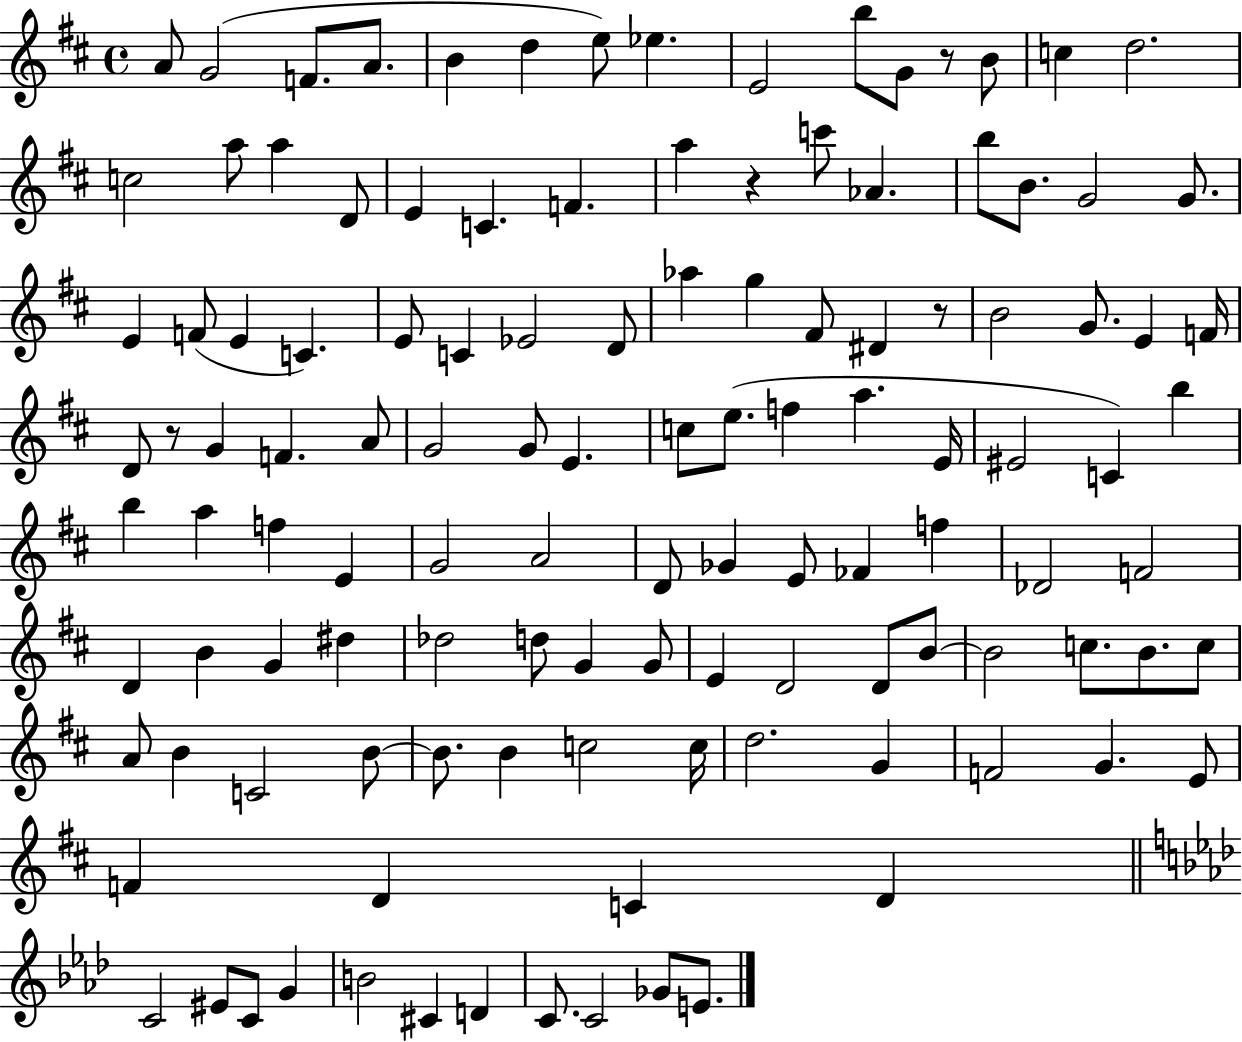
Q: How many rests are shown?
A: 4